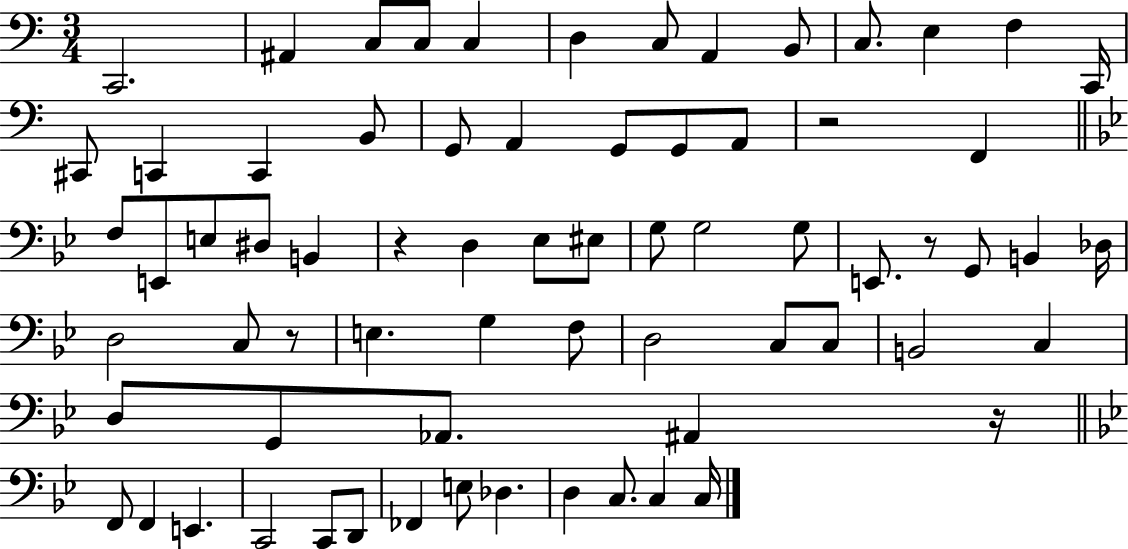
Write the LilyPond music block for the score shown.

{
  \clef bass
  \numericTimeSignature
  \time 3/4
  \key c \major
  c,2. | ais,4 c8 c8 c4 | d4 c8 a,4 b,8 | c8. e4 f4 c,16 | \break cis,8 c,4 c,4 b,8 | g,8 a,4 g,8 g,8 a,8 | r2 f,4 | \bar "||" \break \key bes \major f8 e,8 e8 dis8 b,4 | r4 d4 ees8 eis8 | g8 g2 g8 | e,8. r8 g,8 b,4 des16 | \break d2 c8 r8 | e4. g4 f8 | d2 c8 c8 | b,2 c4 | \break d8 g,8 aes,8. ais,4 r16 | \bar "||" \break \key g \minor f,8 f,4 e,4. | c,2 c,8 d,8 | fes,4 e8 des4. | d4 c8. c4 c16 | \break \bar "|."
}